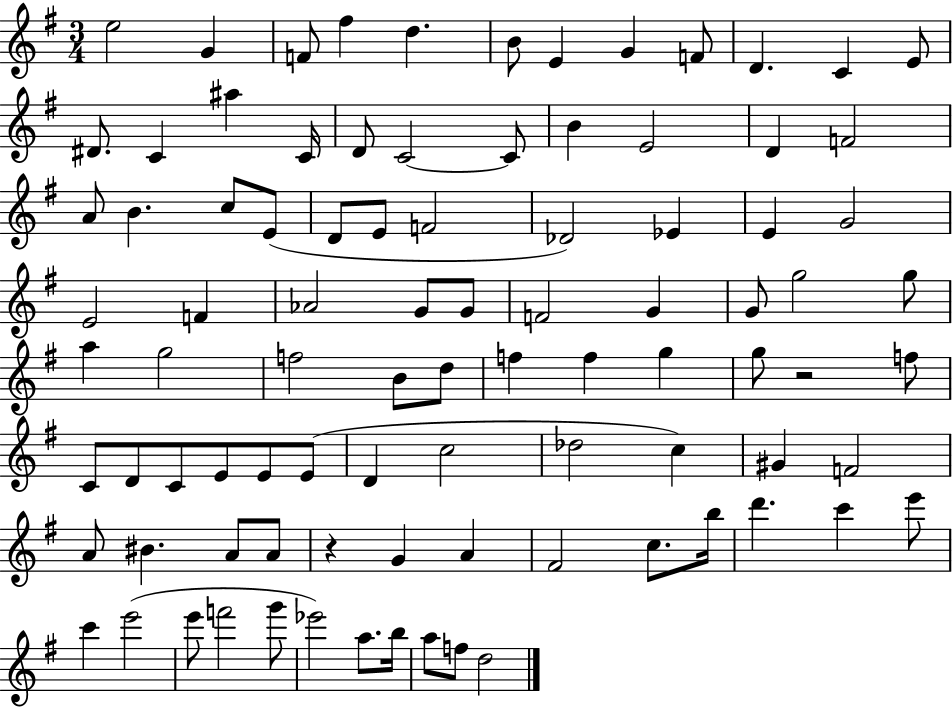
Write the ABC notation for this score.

X:1
T:
M:3/4
L:1/8
K:G
e4 G2 | =F ^f2 d3 | B E2 G2 =F | D3 C2 E |
^D3/2 C2 ^a2 C/2 | D C4- C | B2 E4 | D2 =F4 |
A B3 c (E | D E =F4 | _D4) _E2 | E2 G4 |
E4 =F2 | _A4 G G | =F4 G2 | G g4 g |
a2 g4 | =f4 B d | =f2 =f2 g2 | g z4 =f |
C D C E E (E | D2 c4 | _d4 c2) | ^G2 =F4 |
A ^B3 A A | z2 G2 A2 | F4 c3/2 b/2 | d'3 c'2 e' |
c'2 (e'4 | e' =f'4 g' | _e'4) a3/2 b/2 | a =f d4 |]